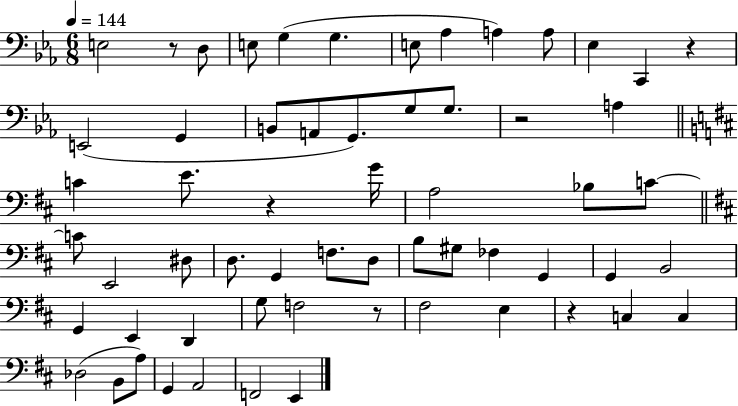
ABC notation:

X:1
T:
M:6/8
L:1/8
Q:1/4=144
K:Eb clef=bass
=E,4 z D, | =E, (G,2 G,3 | =E, A,2 =A,2) =A, | E,2 C,,2 z2 |
(=E,,4 G,,2 | =B,, =A,, G,,3/2) G, G,3/2 | z4 =A,2 ||
K:D clef=bass
=C2 E3/2 z2 G/2 | A,4 _B, =C- ||
K:Bm clef=bass
=C E,,4 ^D, | D,3/2 G,,2 =F,3/2 D, | B, ^G, _F,2 =G,,2 | G,,2 B,,4 |
G,,2 E,,2 D,,2 | G, =F,4 z | F,4 E,2 | z2 =C,2 =C,2 |
(_D,4 B,, A,) | G,,2 A,,4 | =F,,4 E,,2 |]